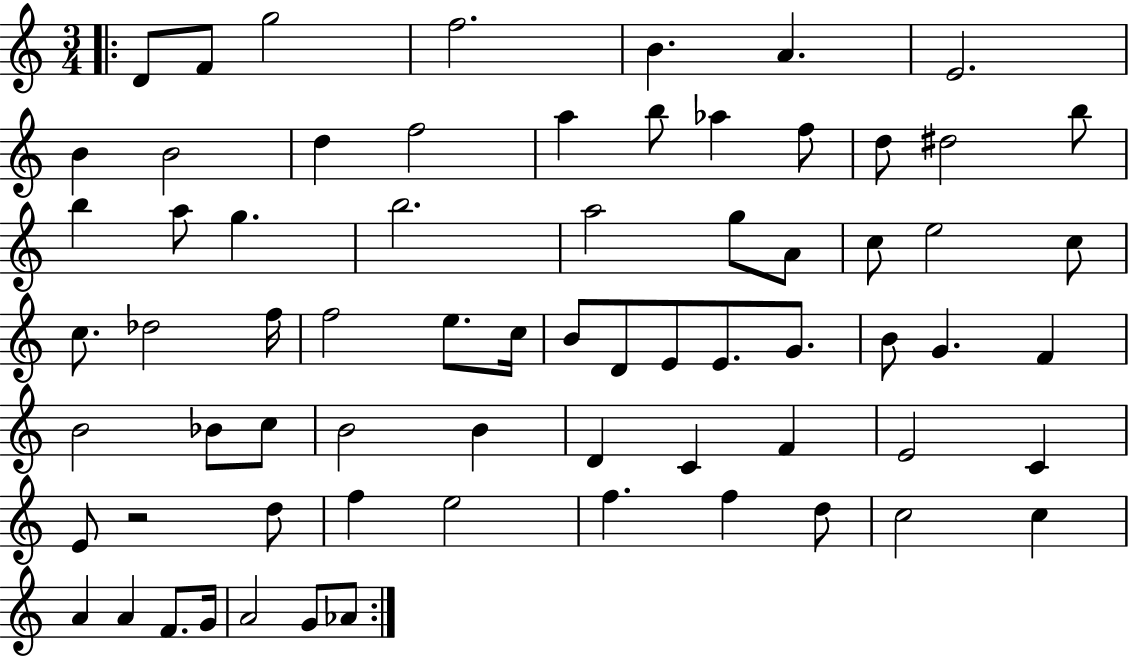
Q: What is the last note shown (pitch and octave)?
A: Ab4